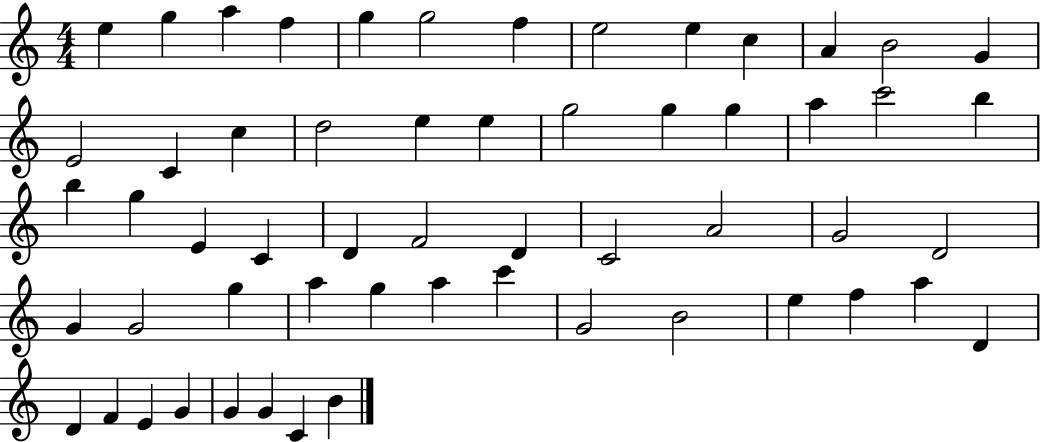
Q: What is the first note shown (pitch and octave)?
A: E5